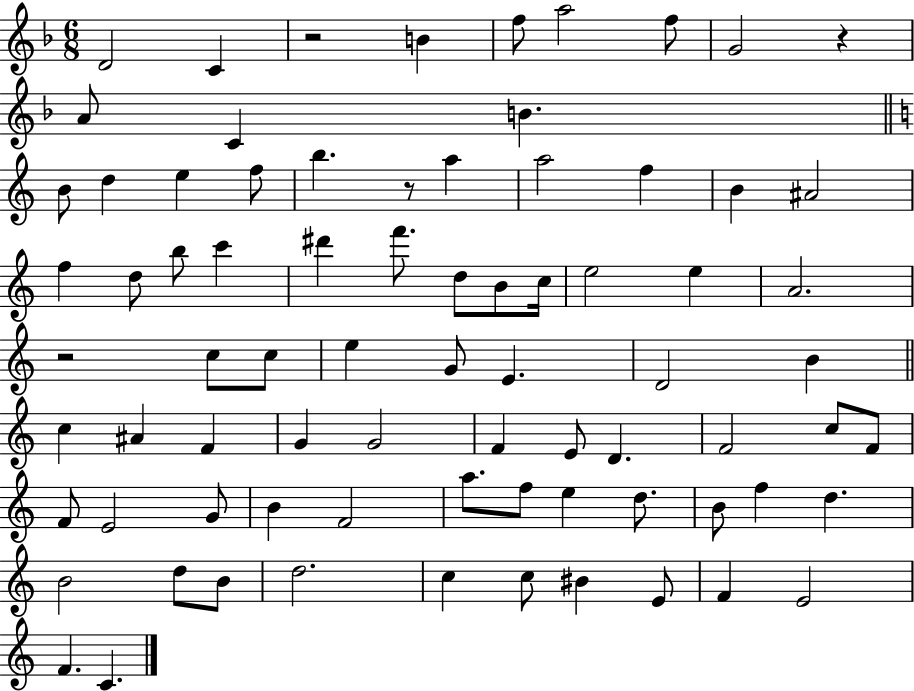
D4/h C4/q R/h B4/q F5/e A5/h F5/e G4/h R/q A4/e C4/q B4/q. B4/e D5/q E5/q F5/e B5/q. R/e A5/q A5/h F5/q B4/q A#4/h F5/q D5/e B5/e C6/q D#6/q F6/e. D5/e B4/e C5/s E5/h E5/q A4/h. R/h C5/e C5/e E5/q G4/e E4/q. D4/h B4/q C5/q A#4/q F4/q G4/q G4/h F4/q E4/e D4/q. F4/h C5/e F4/e F4/e E4/h G4/e B4/q F4/h A5/e. F5/e E5/q D5/e. B4/e F5/q D5/q. B4/h D5/e B4/e D5/h. C5/q C5/e B#4/q E4/e F4/q E4/h F4/q. C4/q.